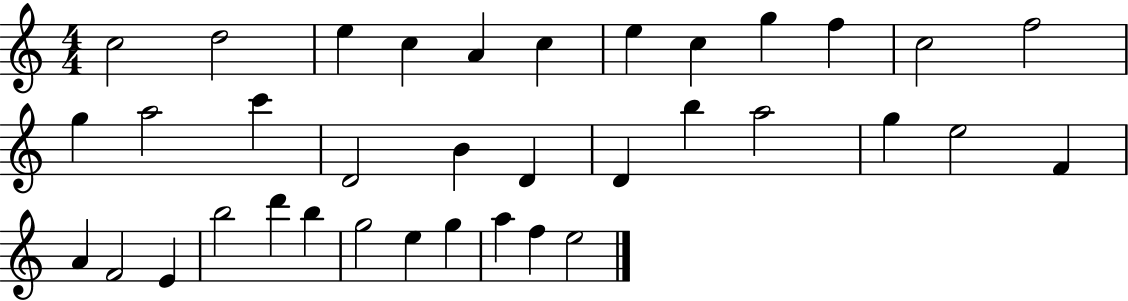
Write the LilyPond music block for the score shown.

{
  \clef treble
  \numericTimeSignature
  \time 4/4
  \key c \major
  c''2 d''2 | e''4 c''4 a'4 c''4 | e''4 c''4 g''4 f''4 | c''2 f''2 | \break g''4 a''2 c'''4 | d'2 b'4 d'4 | d'4 b''4 a''2 | g''4 e''2 f'4 | \break a'4 f'2 e'4 | b''2 d'''4 b''4 | g''2 e''4 g''4 | a''4 f''4 e''2 | \break \bar "|."
}